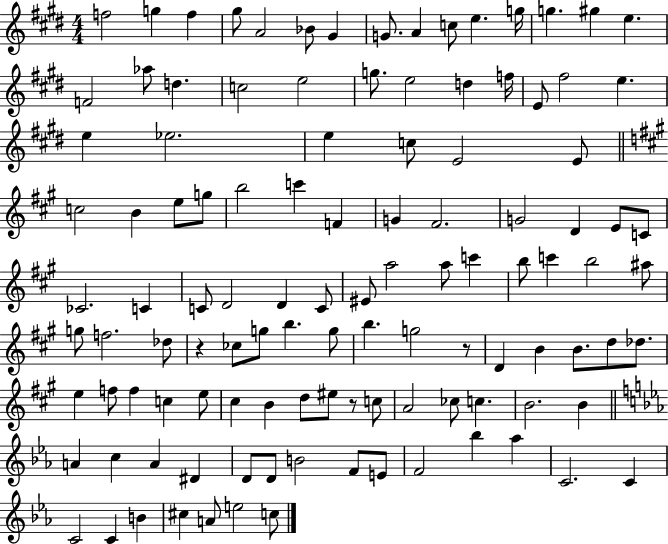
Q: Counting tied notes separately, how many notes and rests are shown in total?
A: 113